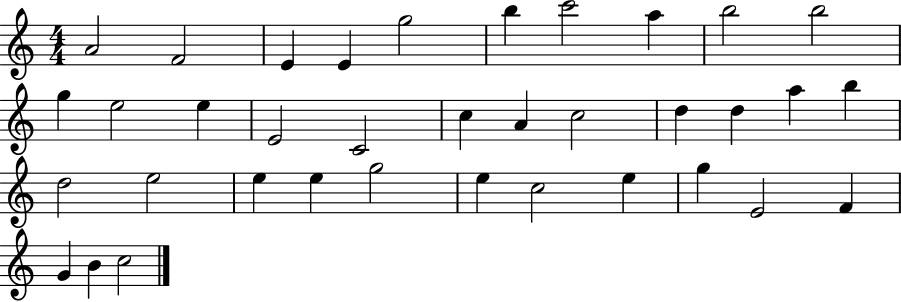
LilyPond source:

{
  \clef treble
  \numericTimeSignature
  \time 4/4
  \key c \major
  a'2 f'2 | e'4 e'4 g''2 | b''4 c'''2 a''4 | b''2 b''2 | \break g''4 e''2 e''4 | e'2 c'2 | c''4 a'4 c''2 | d''4 d''4 a''4 b''4 | \break d''2 e''2 | e''4 e''4 g''2 | e''4 c''2 e''4 | g''4 e'2 f'4 | \break g'4 b'4 c''2 | \bar "|."
}